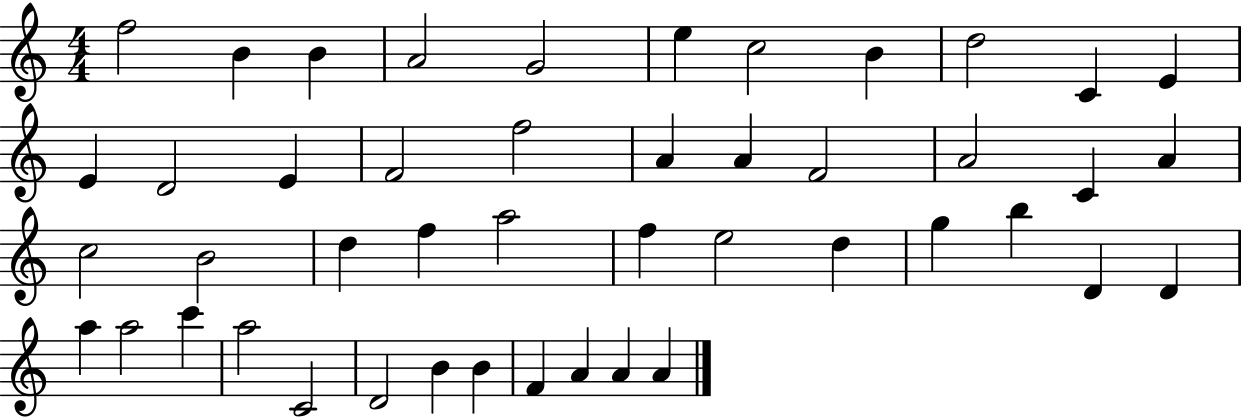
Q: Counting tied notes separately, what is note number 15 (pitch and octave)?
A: F4